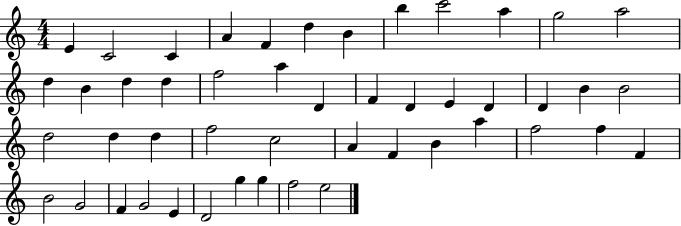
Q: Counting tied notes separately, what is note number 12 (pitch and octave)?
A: A5